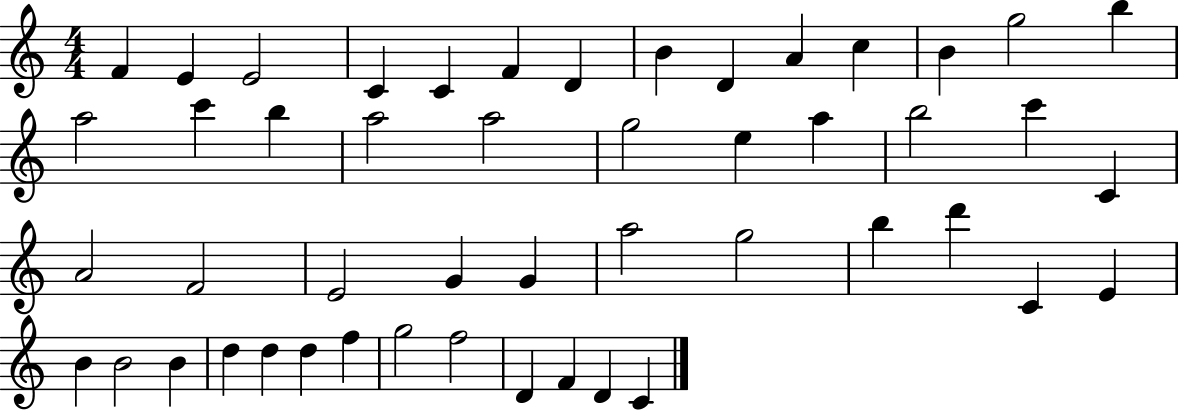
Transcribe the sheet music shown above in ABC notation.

X:1
T:
M:4/4
L:1/8
K:C
F2 E2 E4 | C2 C2 F2 D2 | B2 D2 A2 c2 | B2 g4 b2 |
a4 c'2 b2 | a4 a4 | g4 e2 a2 | b4 c'2 C2 |
A4 F4 | E4 G2 G2 | a4 g4 | b2 d'2 C2 E2 |
B2 B4 B2 | d2 d2 d2 f2 | g4 f4 | D2 F2 D2 C2 |]